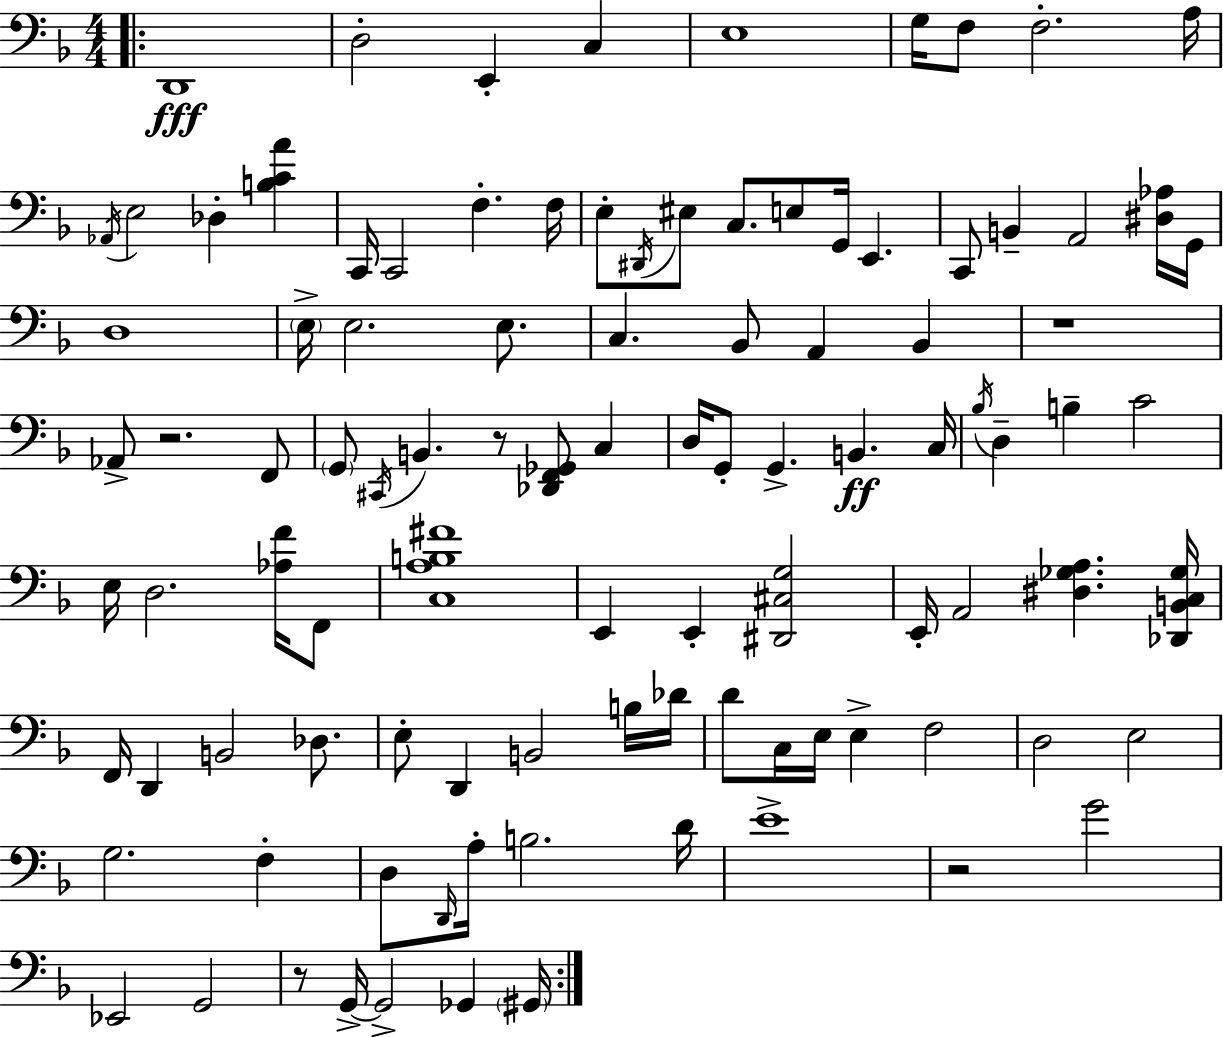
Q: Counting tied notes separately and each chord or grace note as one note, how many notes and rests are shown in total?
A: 101